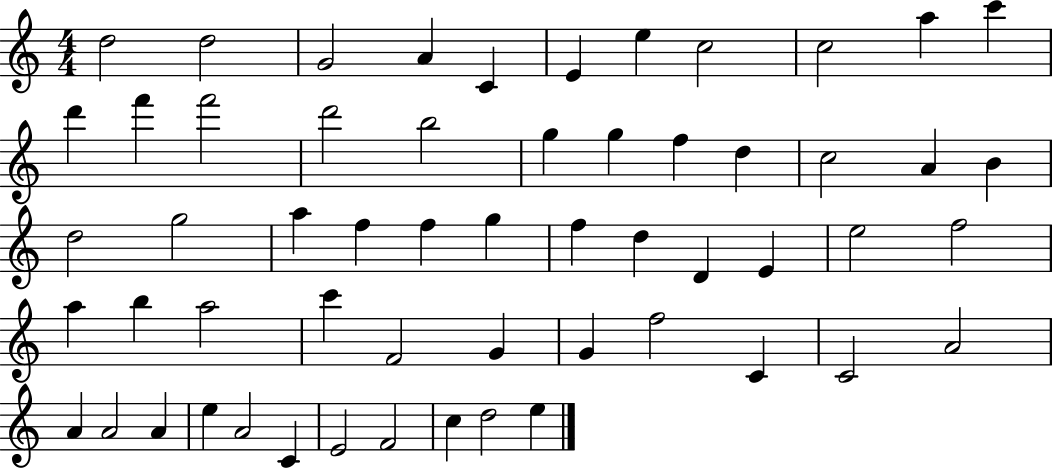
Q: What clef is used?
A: treble